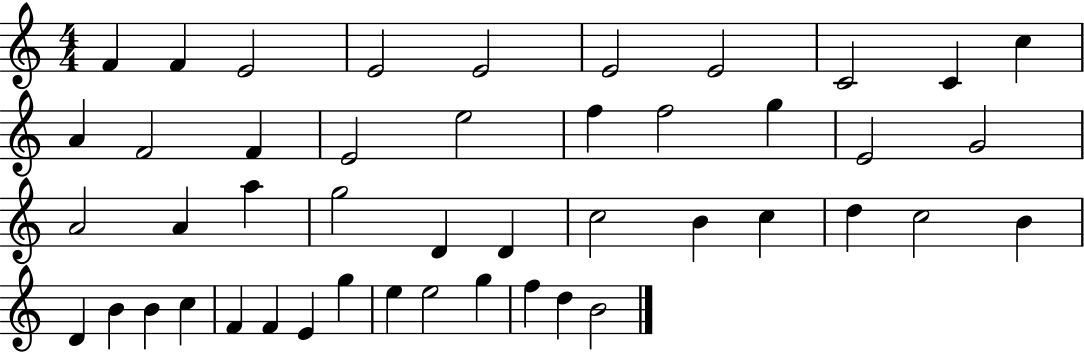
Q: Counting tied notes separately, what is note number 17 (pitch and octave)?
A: F5